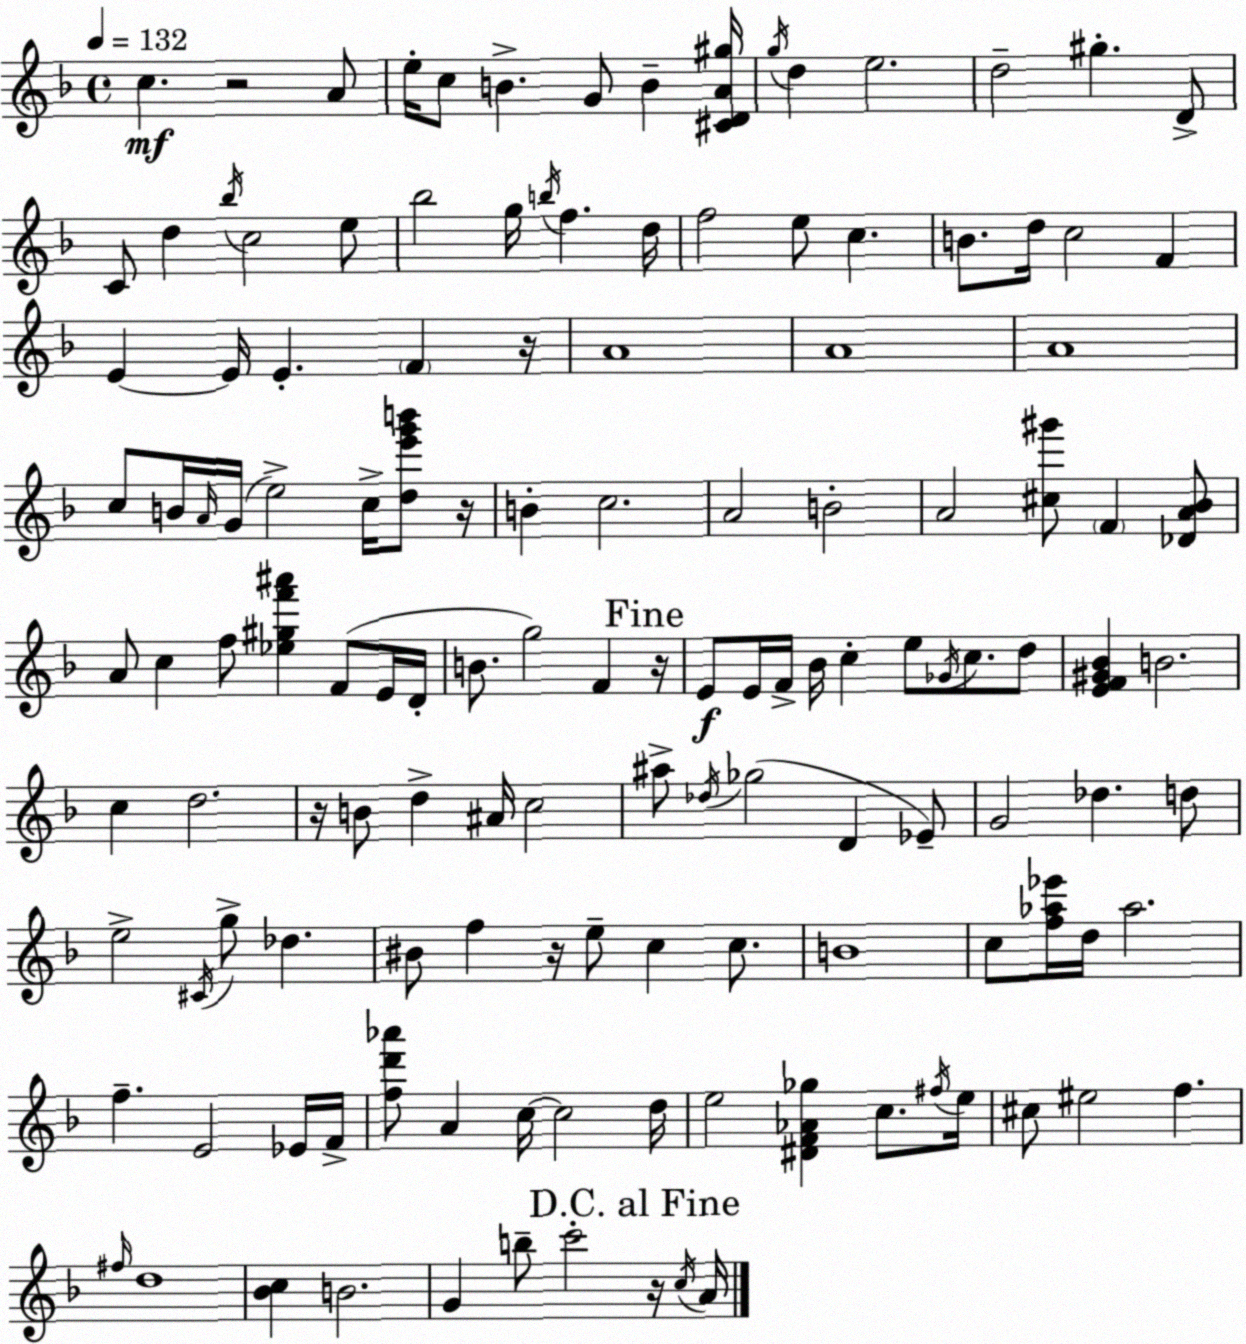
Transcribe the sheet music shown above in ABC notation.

X:1
T:
M:C
L:1/8
Q:1/4=132
K:F
!mf!c3 z4 A | .e/2 c !accent!=B3 G !tenuto!=B2 [^CDA^g]/2 | {/g/2} d2 e6 | !tenuto!d4 .^g3 !accent!D |
C d2 {/b/2} c4 e | b4 g/2 {/=b/2} f3 d/2 | f4 e c3 | =B3/2 d/2 c4 F2 |
E2- E/2 .E3 F2 z/2 | A8 | A8 | A8 |
c =B/2 {A/2} (G/2 !accent!e4) !accent!c/2 [de'g'=b'] z/2 | .=B2 c6 | A4 .=B4 | A4 [^c^g'] F2 [_DAB] |
A c2 f [_e^gf'^a']2 (F =E/2 .D/2 | =B3/2 g4) F2 z/2 "^Fine"| !f!E E/2 !accent!F/2 B/2 .c2 e {/_G/2} c3/2 d | [EF^GB]2 =B6 |
c2 d6 | z/2 =B !accent!d2 ^A/2 c4 | !accent!^a {/_d/2} (_g4 =D2 !tenuto!_E) | G4 _d3 =d |
!accent!e4 {/^C/2} !accent!g _d3 | ^B f2 z/2 !tenuto!e c2 c3/2 | =B8 | c [f_a_e']/2 d/2 _a6 |
!tenuto!f3 E4 _E/2 !accent!F/2 | [fd'_a'] =A2 c/2- c4 d/2 | e4 [^DF_A_g]2 c3/2 {/^f/2} e/2 | ^c ^e4 f3 |
{^f/2} d8 | [Bc]2 =B6 | G2 !tenuto!=b .c'4 z/2 {/c/2} A/2 "^D.C. al Fine"|]